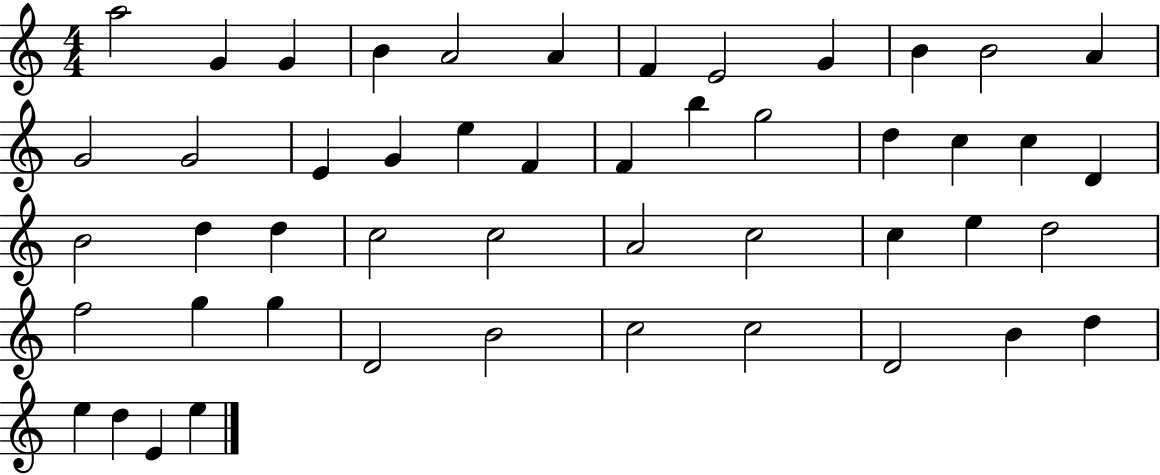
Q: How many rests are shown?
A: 0